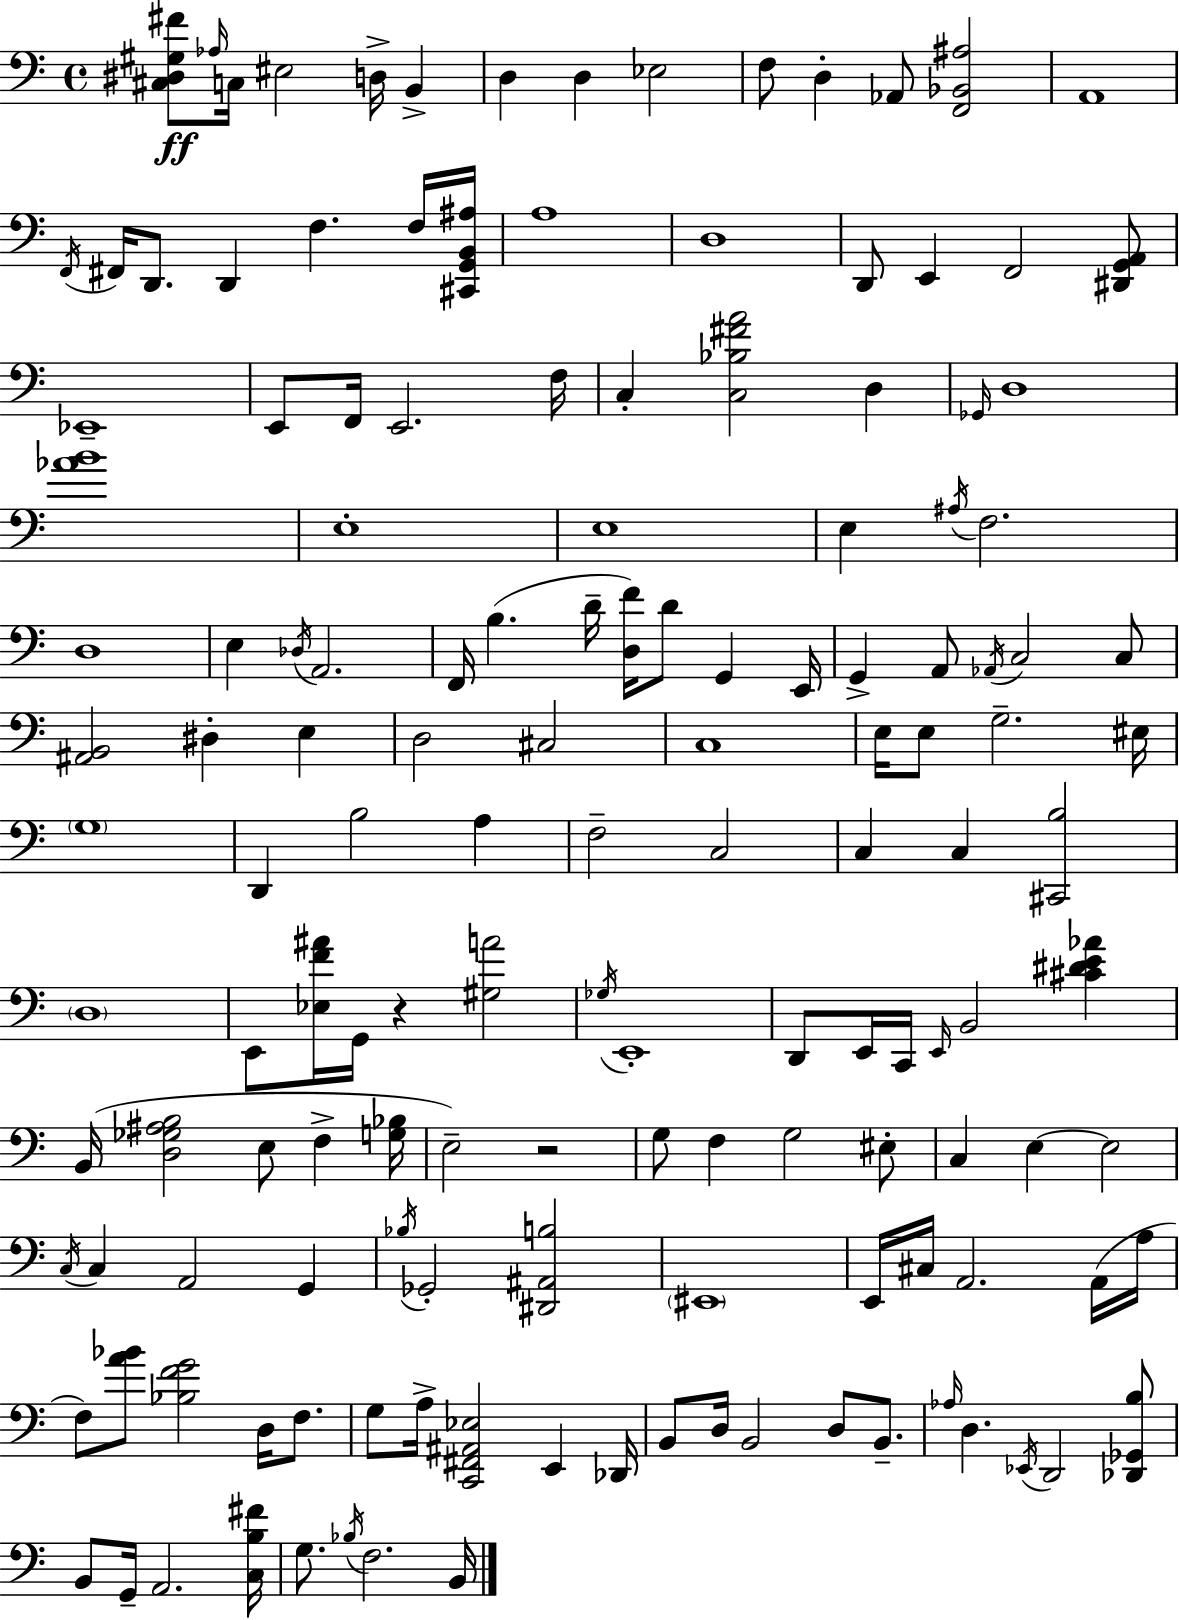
[C#3,D#3,G#3,F#4]/e {Ab3/s} C3/s E#3/h D3/s B2/q D3/q D3/q Eb3/h F3/e D3/q Ab2/e [F2,Bb2,A#3]/h A2/w {F2/s} F#2/s D2/e. D2/q F3/q. F3/s [C#2,G2,B2,A#3]/s A3/w D3/w D2/e E2/q F2/h [D#2,G2,A2]/e Eb2/w E2/e F2/s E2/h. F3/s C3/q [C3,Bb3,F#4,A4]/h D3/q {Gb2/s} D3/w [Ab4,B4]/w E3/w E3/w E3/q {A#3/s} F3/h. D3/w E3/q {Db3/s} A2/h. F2/s B3/q. D4/s [D3,F4]/s D4/e G2/q E2/s G2/q A2/e {Ab2/s} C3/h C3/e [A#2,B2]/h D#3/q E3/q D3/h C#3/h C3/w E3/s E3/e G3/h. E#3/s G3/w D2/q B3/h A3/q F3/h C3/h C3/q C3/q [C#2,B3]/h D3/w E2/e [Eb3,F4,A#4]/s G2/s R/q [G#3,A4]/h {Gb3/s} E2/w D2/e E2/s C2/s {E2/s} B2/h [C#4,D#4,E4,Ab4]/q B2/s [D3,Gb3,A#3,B3]/h E3/e F3/q [G3,Bb3]/s E3/h R/h G3/e F3/q G3/h E#3/e C3/q E3/q E3/h {C3/s} C3/q A2/h G2/q {Bb3/s} Gb2/h [D#2,A#2,B3]/h E#2/w E2/s C#3/s A2/h. A2/s A3/s F3/e [A4,Bb4]/e [Bb3,F4,G4]/h D3/s F3/e. G3/e A3/s [C2,F#2,A#2,Eb3]/h E2/q Db2/s B2/e D3/s B2/h D3/e B2/e. {Ab3/s} D3/q. {Eb2/s} D2/h [Db2,Gb2,B3]/e B2/e G2/s A2/h. [C3,B3,F#4]/s G3/e. {Bb3/s} F3/h. B2/s